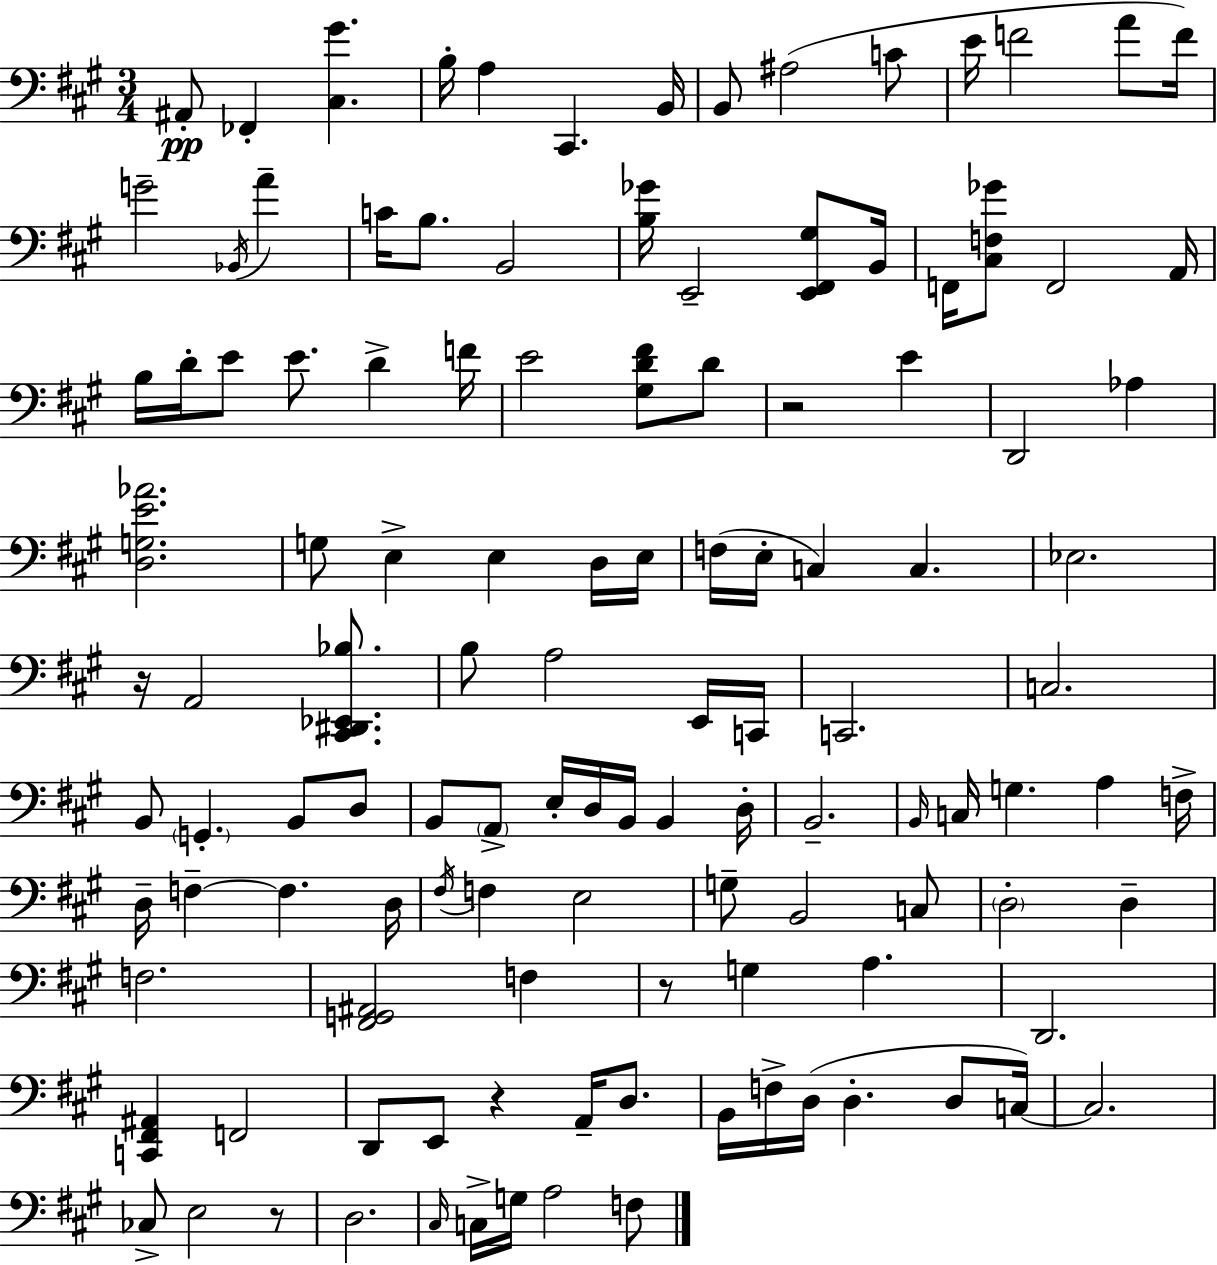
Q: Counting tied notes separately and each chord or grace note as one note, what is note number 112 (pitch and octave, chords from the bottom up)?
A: C3